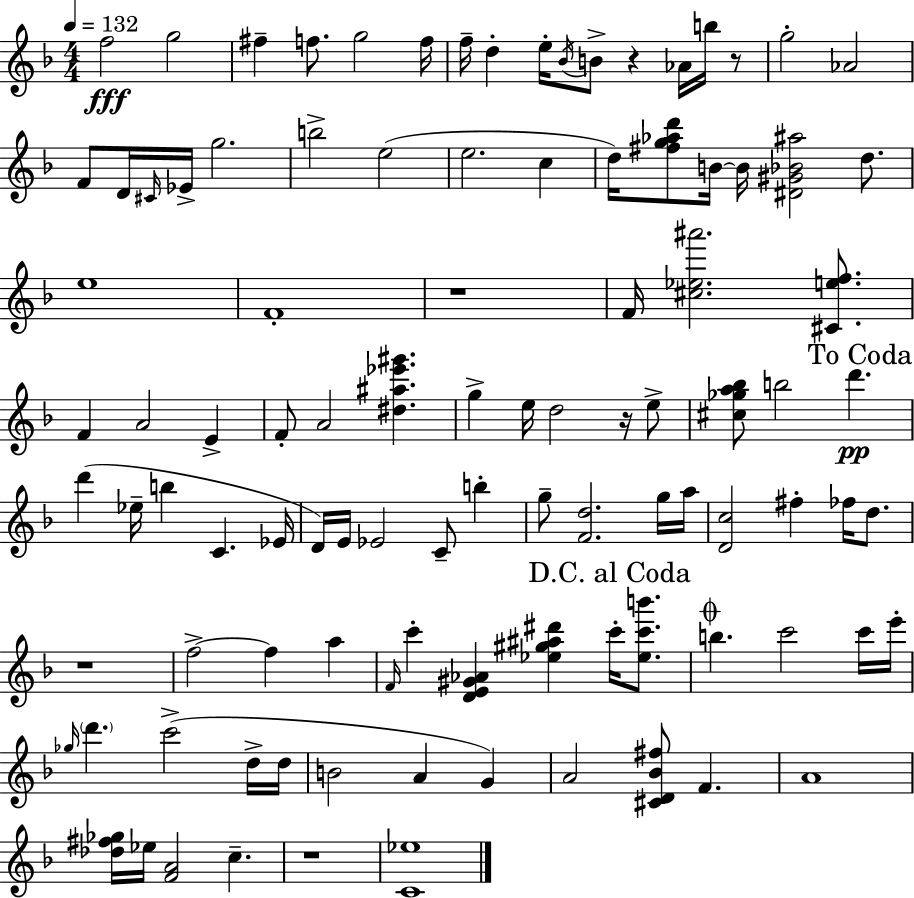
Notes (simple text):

F5/h G5/h F#5/q F5/e. G5/h F5/s F5/s D5/q E5/s {Bb4/s} B4/e R/q Ab4/s B5/s R/e G5/h Ab4/h F4/e D4/s {C#4/s} Eb4/s G5/h. B5/h E5/h E5/h. C5/q D5/s [F#5,G5,Ab5,D6]/e B4/s B4/s [D#4,G#4,Bb4,A#5]/h D5/e. E5/w F4/w R/w F4/s [C#5,Eb5,A#6]/h. [C#4,E5,F5]/e. F4/q A4/h E4/q F4/e A4/h [D#5,A#5,Eb6,G#6]/q. G5/q E5/s D5/h R/s E5/e [C#5,Gb5,A5,Bb5]/e B5/h D6/q. D6/q Eb5/s B5/q C4/q. Eb4/s D4/s E4/s Eb4/h C4/e B5/q G5/e [F4,D5]/h. G5/s A5/s [D4,C5]/h F#5/q Fb5/s D5/e. R/w F5/h F5/q A5/q {F4/s} C6/q [D4,E4,G#4,Ab4]/q [Eb5,G#5,A#5,D#6]/q C6/s [Eb5,C6,B6]/e. B5/q. C6/h C6/s E6/s {Gb5/s} D6/q. C6/h D5/s D5/s B4/h A4/q G4/q A4/h [C#4,D4,Bb4,F#5]/e F4/q. A4/w [Db5,F#5,Gb5]/s Eb5/s [F4,A4]/h C5/q. R/w [C4,Eb5]/w